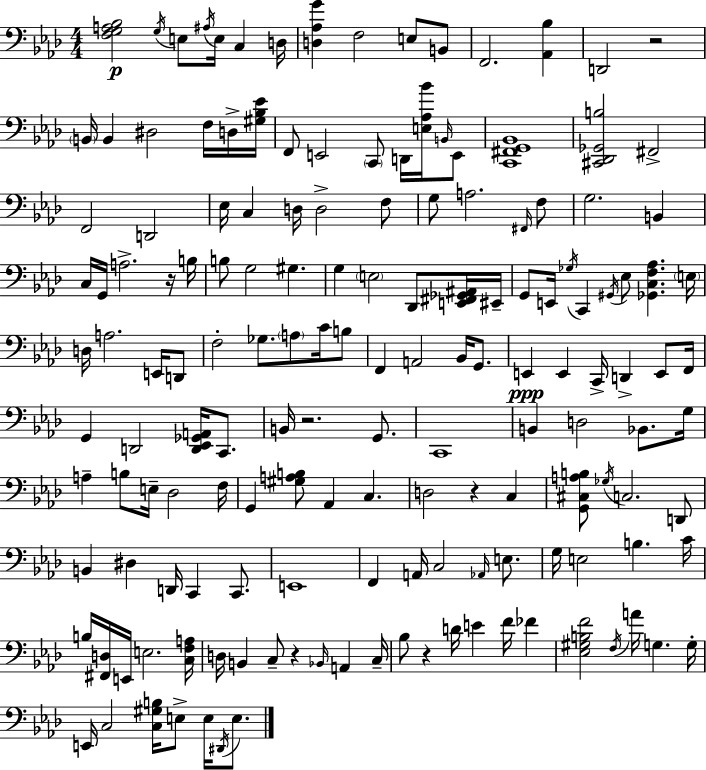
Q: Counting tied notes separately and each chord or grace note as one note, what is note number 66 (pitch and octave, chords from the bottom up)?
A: E2